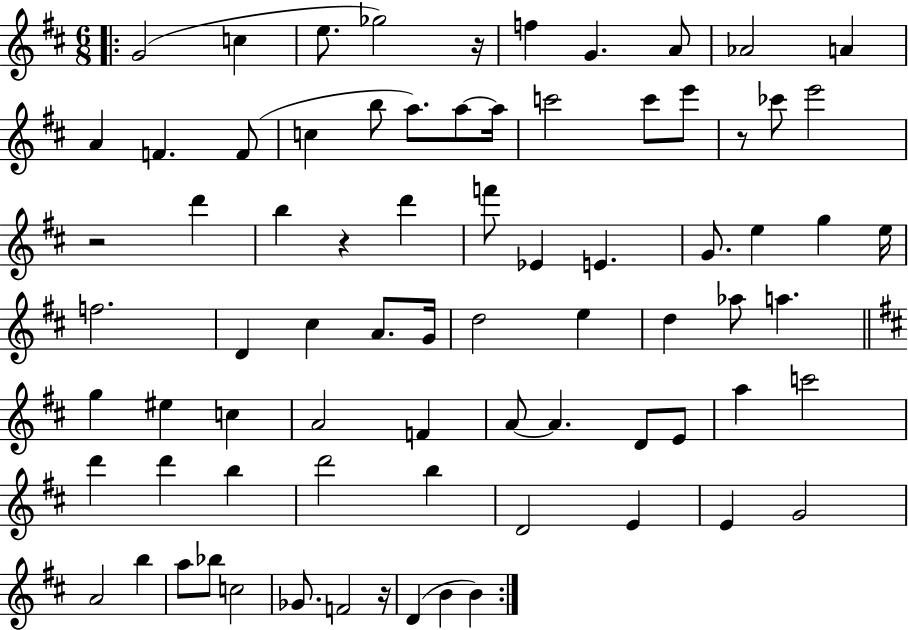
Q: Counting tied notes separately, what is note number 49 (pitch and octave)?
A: A4